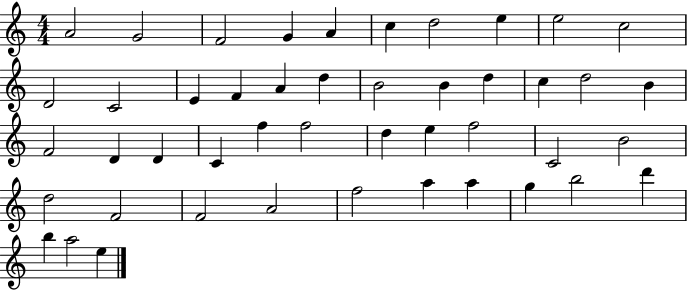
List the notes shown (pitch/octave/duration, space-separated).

A4/h G4/h F4/h G4/q A4/q C5/q D5/h E5/q E5/h C5/h D4/h C4/h E4/q F4/q A4/q D5/q B4/h B4/q D5/q C5/q D5/h B4/q F4/h D4/q D4/q C4/q F5/q F5/h D5/q E5/q F5/h C4/h B4/h D5/h F4/h F4/h A4/h F5/h A5/q A5/q G5/q B5/h D6/q B5/q A5/h E5/q